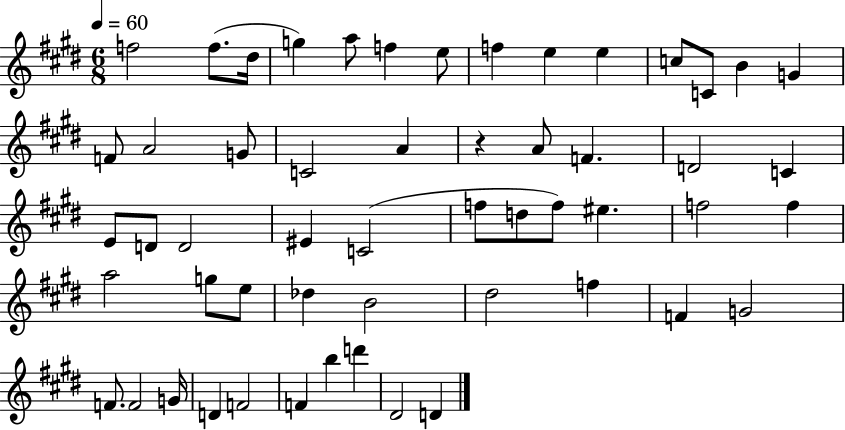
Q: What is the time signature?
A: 6/8